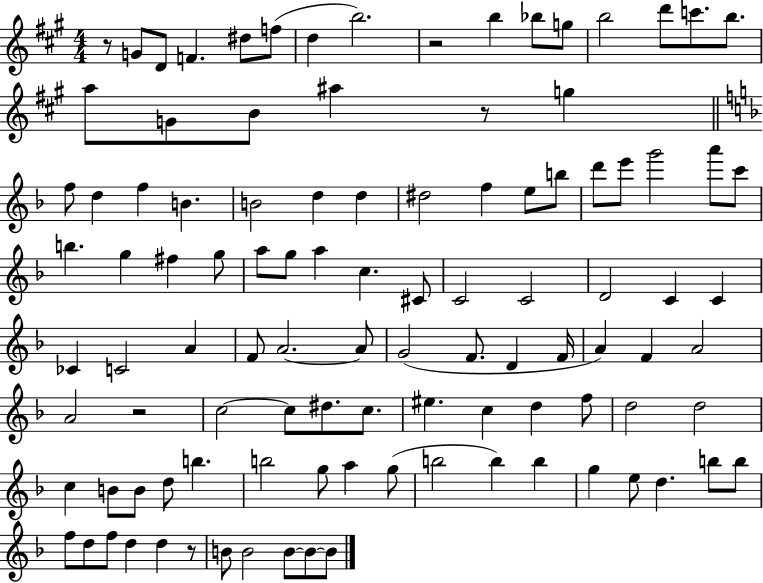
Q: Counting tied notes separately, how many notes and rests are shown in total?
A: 105